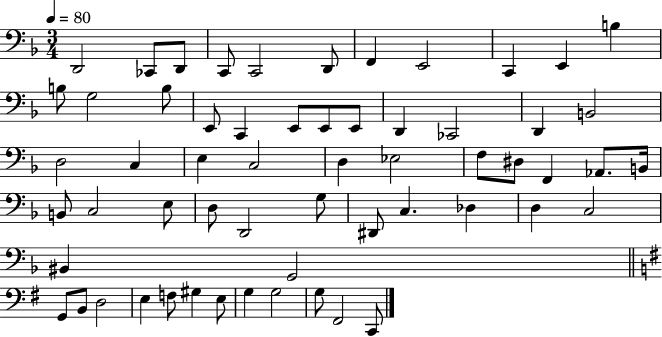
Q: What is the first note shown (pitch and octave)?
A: D2